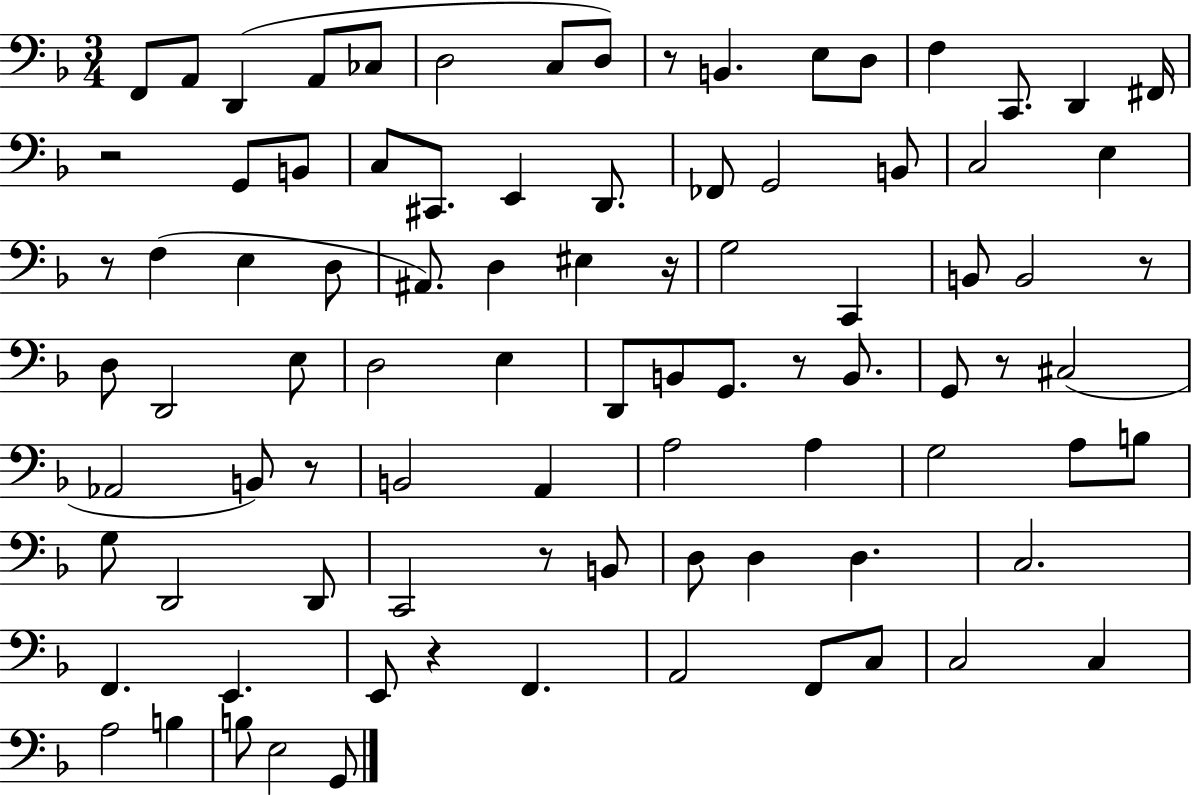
X:1
T:
M:3/4
L:1/8
K:F clef=bass
F,, A,, (D,,2 A,, _C, | D,4 C, D,) | z =B,,3 E, D, | F,2 C,,3/2 D,,2 ^F,,/2 |
z4 G,, =B,, | C, ^C,,3/2 E,,2 D,,3/2 | _F,, G,,4 =B,, | C,4 E,2 |
z (F,2 E,2 D, | ^A,,3/2) D,2 ^E,2 z/2 | G,4 C,,2 | =B,, =B,,4 z |
D, D,,4 E, | D,4 E,2 | D,, =B,, G,,3/2 z =B,,3/2 | G,, z (^C,4 |
_A,,4 =B,,) z | =B,,4 A,,2 | A,4 A,2 | G,4 A, =B, |
G, D,,4 D,, | C,,4 z =B,, | D, D,2 D,3 | C,6 |
F,,3 E,,3 | E,, z2 F,,3 | A,,4 F,, C, | C,4 C,2 |
A,4 =B,2 | =B, E,4 G,, |]